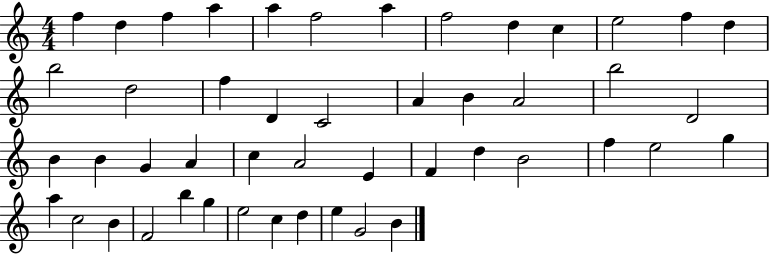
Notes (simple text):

F5/q D5/q F5/q A5/q A5/q F5/h A5/q F5/h D5/q C5/q E5/h F5/q D5/q B5/h D5/h F5/q D4/q C4/h A4/q B4/q A4/h B5/h D4/h B4/q B4/q G4/q A4/q C5/q A4/h E4/q F4/q D5/q B4/h F5/q E5/h G5/q A5/q C5/h B4/q F4/h B5/q G5/q E5/h C5/q D5/q E5/q G4/h B4/q